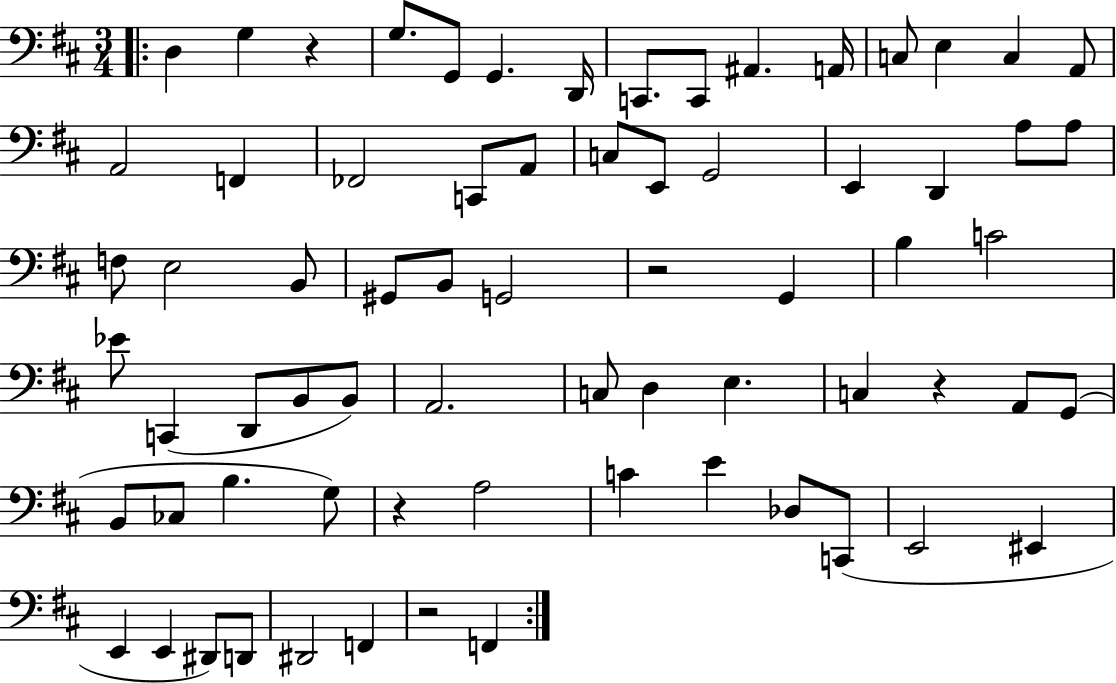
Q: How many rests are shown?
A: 5